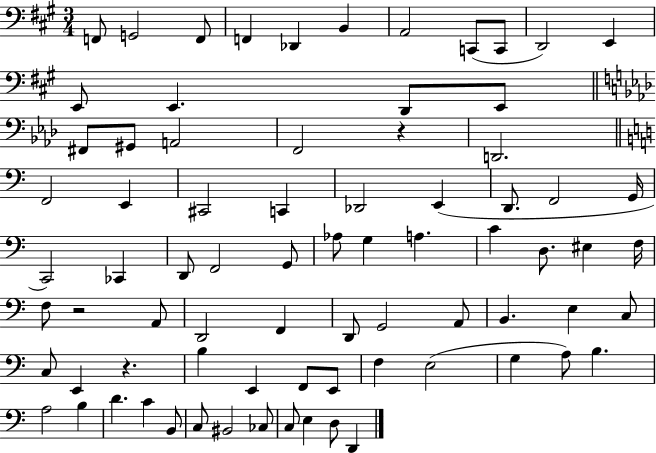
{
  \clef bass
  \numericTimeSignature
  \time 3/4
  \key a \major
  f,8 g,2 f,8 | f,4 des,4 b,4 | a,2 c,8( c,8 | d,2) e,4 | \break e,8 e,4. d,8 e,8 | \bar "||" \break \key f \minor fis,8 gis,8 a,2 | f,2 r4 | d,2. | \bar "||" \break \key a \minor f,2 e,4 | cis,2 c,4 | des,2 e,4( | d,8. f,2 g,16 | \break c,2) ces,4 | d,8 f,2 g,8 | aes8 g4 a4. | c'4 d8. eis4 f16 | \break f8 r2 a,8 | d,2 f,4 | d,8 g,2 a,8 | b,4. e4 c8 | \break c8 e,4 r4. | b4 e,4 f,8 e,8 | f4 e2( | g4 a8) b4. | \break a2 b4 | d'4. c'4 b,8 | c8 bis,2 ces8 | c8 e4 d8 d,4 | \break \bar "|."
}